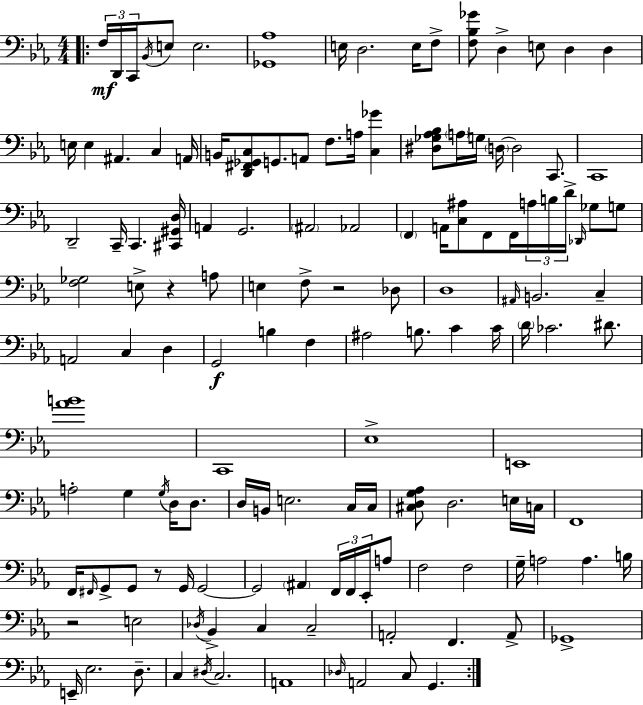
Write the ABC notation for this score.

X:1
T:
M:4/4
L:1/8
K:Eb clef=bass
|: (3!mf!F,/2 D,,/2 C,,/2 {/B,,/2} =E, =E,6 | [_G,,A,]8 | =E,/2 D,6 =E,/2 !accent!F, | [F,B,_G] !accent!D,2 =E, D,2 D,2 |
=E,/2 =E,2 ^A,,3 C,2 =A,,/2 | =B,,/2 [D,,^F,,_G,,C,] =G,,3/2 =A,, =F,3/2 =A,/2 [C,_G]2 | [^D,_G,A,B,] =A,/2 =G,/2 =D,/2- =D,4 C,,3/2 | C,,8 |
!tenuto!D,,4 !tenuto!C,,/2 C,,3 [^C,,^G,,D,]/2 | =A,,2 G,,6 | ^A,,4 _A,,4 | F,,2 =A,,/2 [C,^A,] F,, F,,/2 (3=A,/2 =B,/2 !accent!D/2 {_D,,/2} _G, =G, |
[F,_G,]4 !accent!=E, z2 =A, | =E,2 !accent!F, z4 _D, | D,8 | {^A,,/2} =B,,6 !tenuto!C,2 |
=A,,4 C,2 D,2 | !f!G,,4 =B,2 F,2 | ^A,4 =B,3/2 C2 C/2 | D/2 _C6 ^D3/2 |
[A=B]8 | C,,8 | !accent!E,8 | =E,,8 |
.=A,4 G,2 {/G,/2} D,/2 D,3/2 | D,/2 =B,,/2 =E,6 C,/2 C,/2 | [^C,D,G,A,] D,6 =E,/2 =C,/2 | F,,8 |
F,,/2 {^F,,/2} !accent!G,, G,, z G,,/2 G,,4- | G,,4 ^A,,2 (3F,,/2 F,,/2 .E,,/2 =A, | F,4 F,4 | !tenuto!G,/2 =A,4 =A,3 =B,/2 |
z4 =E,4 | {/_D,/2} !accent!B,,2 C,2 !tenuto!C,4 | .=A,,4 F,,3 !accent!=A,, | !accent!_G,,8 |
!tenuto!=E,,/2 _E,6 !tenuto!D,3/2 | C,2 {/^D,/2} C,6 | =A,,8 | {_D,/2} =A,,4 C, G,,3 :|